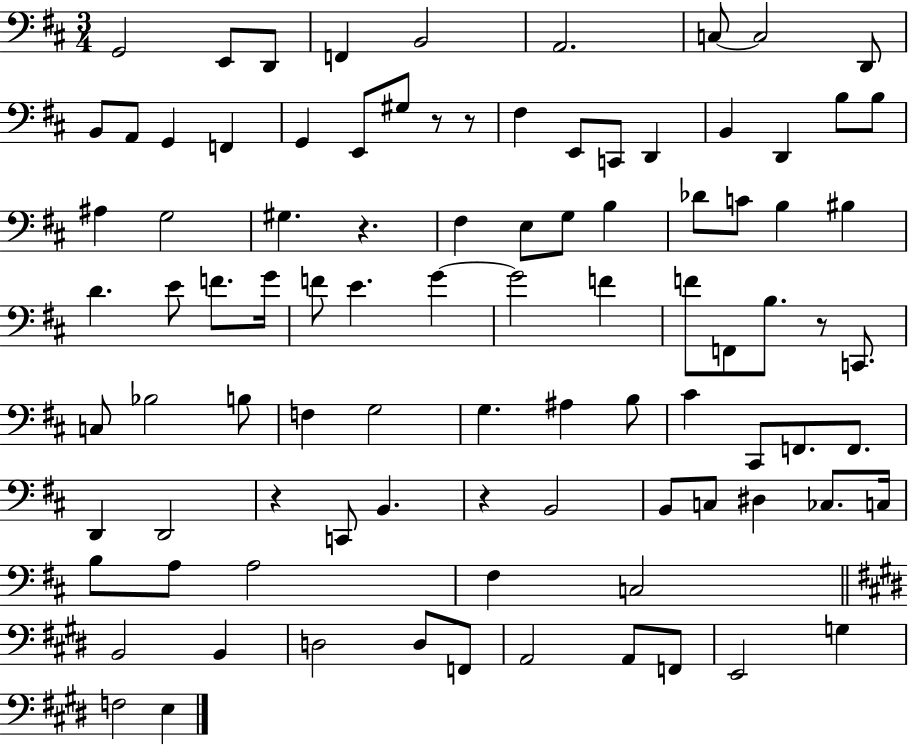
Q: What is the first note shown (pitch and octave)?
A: G2